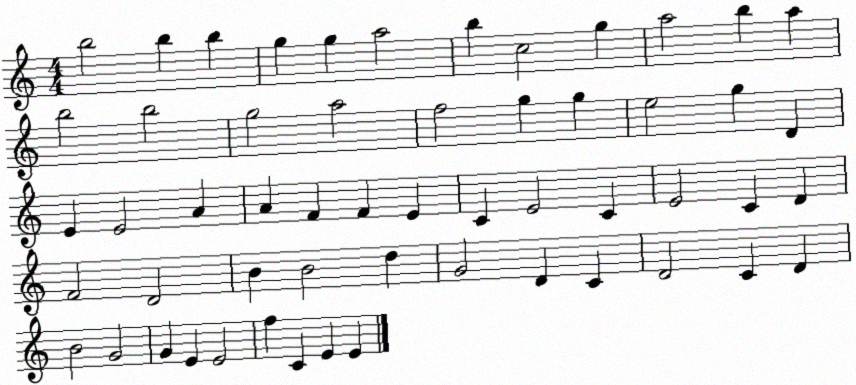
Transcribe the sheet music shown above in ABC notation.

X:1
T:
M:4/4
L:1/8
K:C
b4 b2 b2 | g2 g2 a4 | b2 c4 g2 | a4 b2 a2 |
b4 b4 | g4 a4 | f4 g2 g2 | e4 g2 D2 |
E2 E4 A2 | A2 F2 F2 E2 | C2 E4 C2 | E4 C2 D2 |
F4 D4 | B2 B4 d2 | G4 D2 C2 | D4 C2 D2 |
B4 G4 | G2 E2 E4 | f2 C2 E2 E2 |]